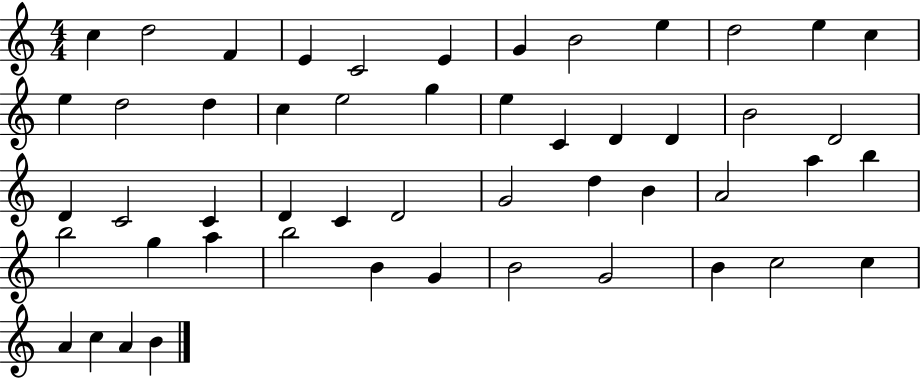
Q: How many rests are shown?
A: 0